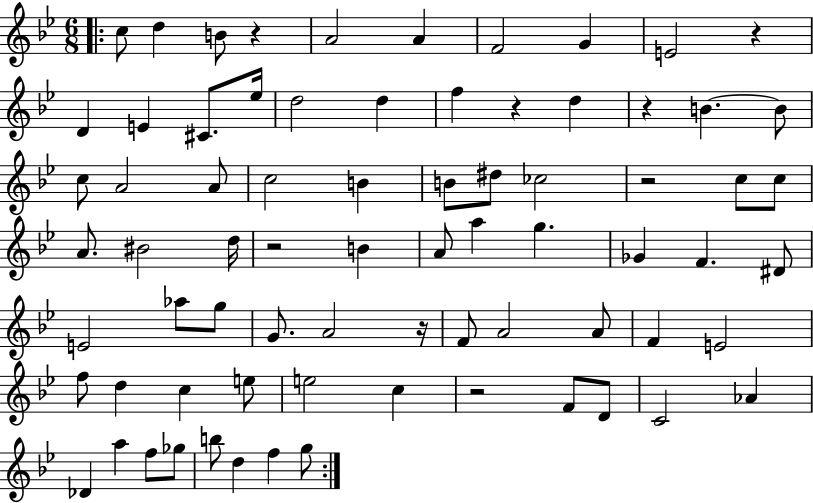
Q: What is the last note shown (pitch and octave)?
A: G5